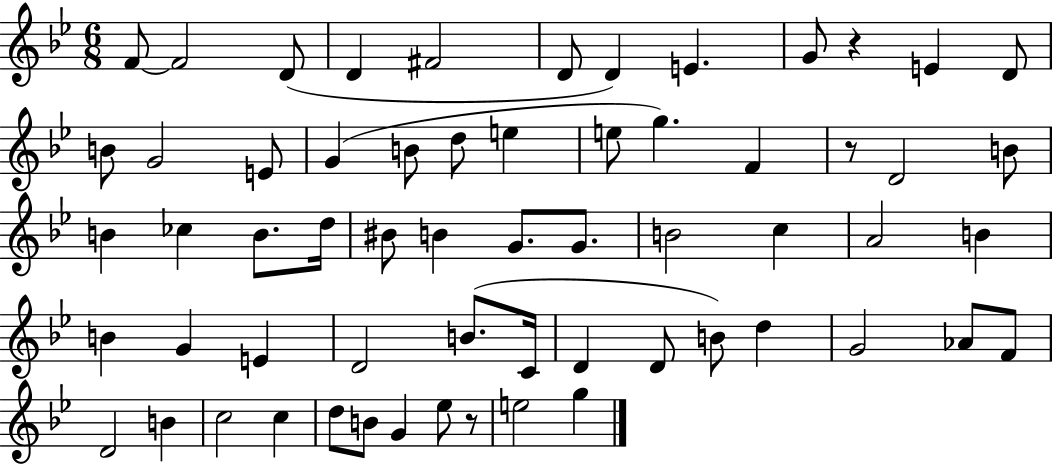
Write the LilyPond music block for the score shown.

{
  \clef treble
  \numericTimeSignature
  \time 6/8
  \key bes \major
  f'8~ f'2 d'8( | d'4 fis'2 | d'8 d'4) e'4. | g'8 r4 e'4 d'8 | \break b'8 g'2 e'8 | g'4( b'8 d''8 e''4 | e''8 g''4.) f'4 | r8 d'2 b'8 | \break b'4 ces''4 b'8. d''16 | bis'8 b'4 g'8. g'8. | b'2 c''4 | a'2 b'4 | \break b'4 g'4 e'4 | d'2 b'8.( c'16 | d'4 d'8 b'8) d''4 | g'2 aes'8 f'8 | \break d'2 b'4 | c''2 c''4 | d''8 b'8 g'4 ees''8 r8 | e''2 g''4 | \break \bar "|."
}